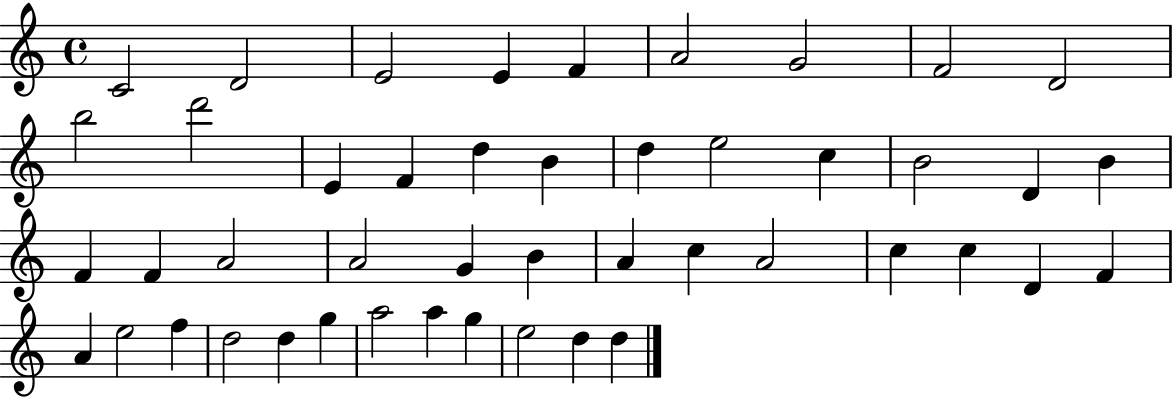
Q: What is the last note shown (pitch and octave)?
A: D5